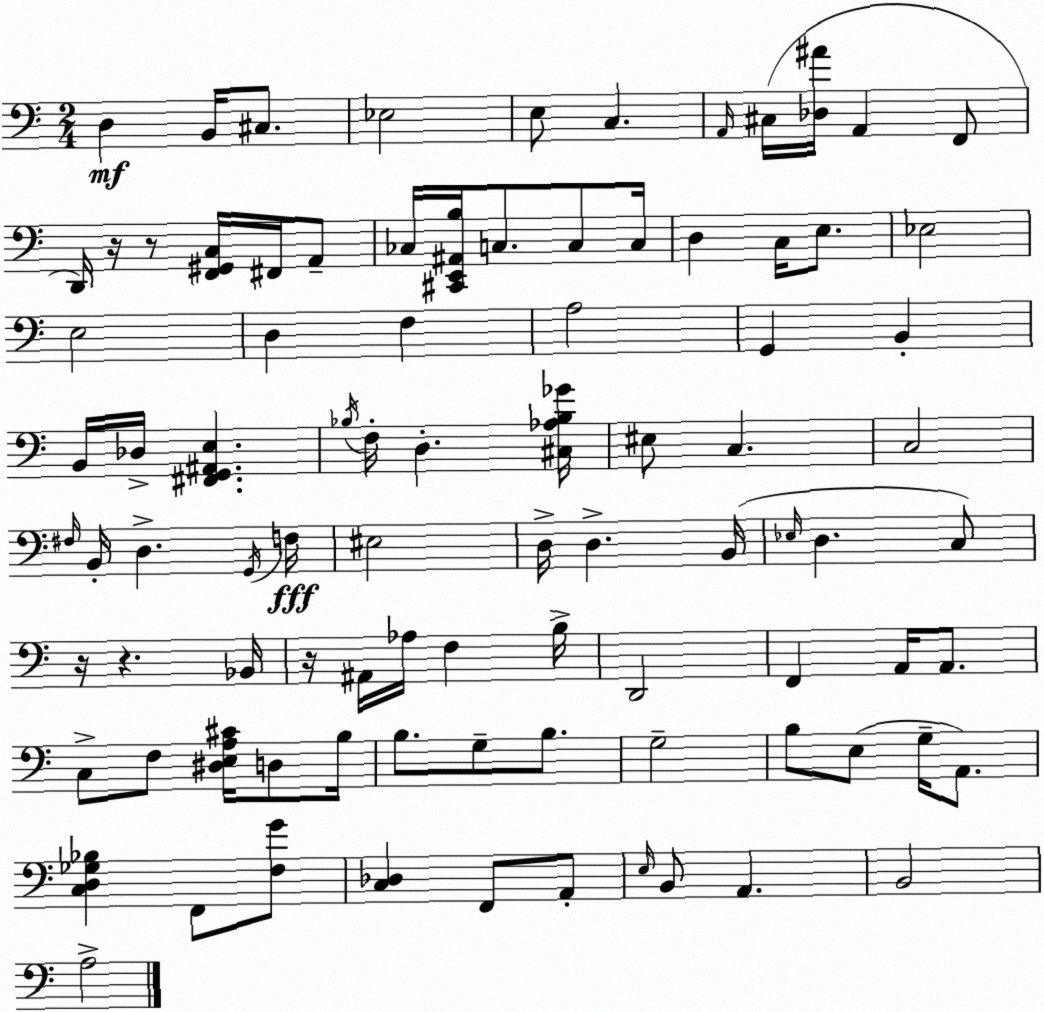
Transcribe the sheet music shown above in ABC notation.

X:1
T:
M:2/4
L:1/8
K:C clef=bass
!mf!D,2 B,,/2 ^C,3/2 | _E,4 | E, C,3 | {A,,/2} (^C,/2 [_D,^A]/2 =A,,2 F,, |
D,,/2) z/2 z [F,,^G,,C,]/2 ^F,,/2 !tenuto!A,, | _C,/2 [^C,,E,,^A,,B,]/2 =C,3/2 =C, =C,/2 | D,2 C,/2 E,3/2 | _E,4 |
E,4 | D,2 F,2 | A,4 | G,,2 .B,,2 |
B,,/2 !accent!_D,/2 [^F,,G,,^A,,E,]3 | {/_B,/2} .F,/2 .D,3 [^C,_A,_B,_G]/2 | ^E, C,3 | C,4 |
{^F,/2} .B,,/2 !accent!D,3 {/G,,/2} !fff!=F,/2 | ^E,4 | !accent!D,/2 !accent!D,3 (B,,/2 | {_E,/2} D,3 C,) |
z/2 z3 _B,,/2 | z/2 ^A,,/2 _A,/2 F,2 !accent!B,/2 | D,,4 | F,,2 A,,/2 A,,3/2 |
!accent!C, F, [^D,E,A,^C]/2 =D, B,/2 | B,3/2 !tenuto!G, B,3/2 | !tenuto!G,4 | B, (E, !tenuto!G,/2 A,,3/2) |
[C,D,_G,_B,]2 F,, [F,=G] | [C,_D,]2 F,, .A,, | {E,/2} B,, A,,3 | B,,4 |
!accent!A,4 |]